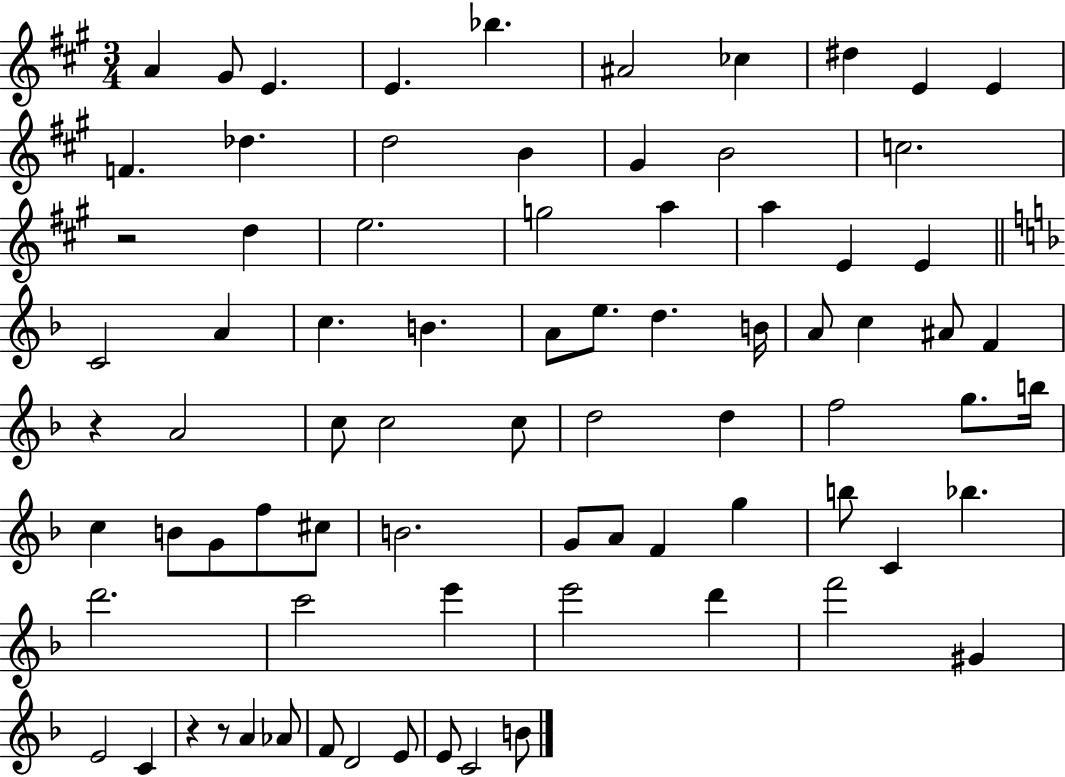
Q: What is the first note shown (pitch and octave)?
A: A4